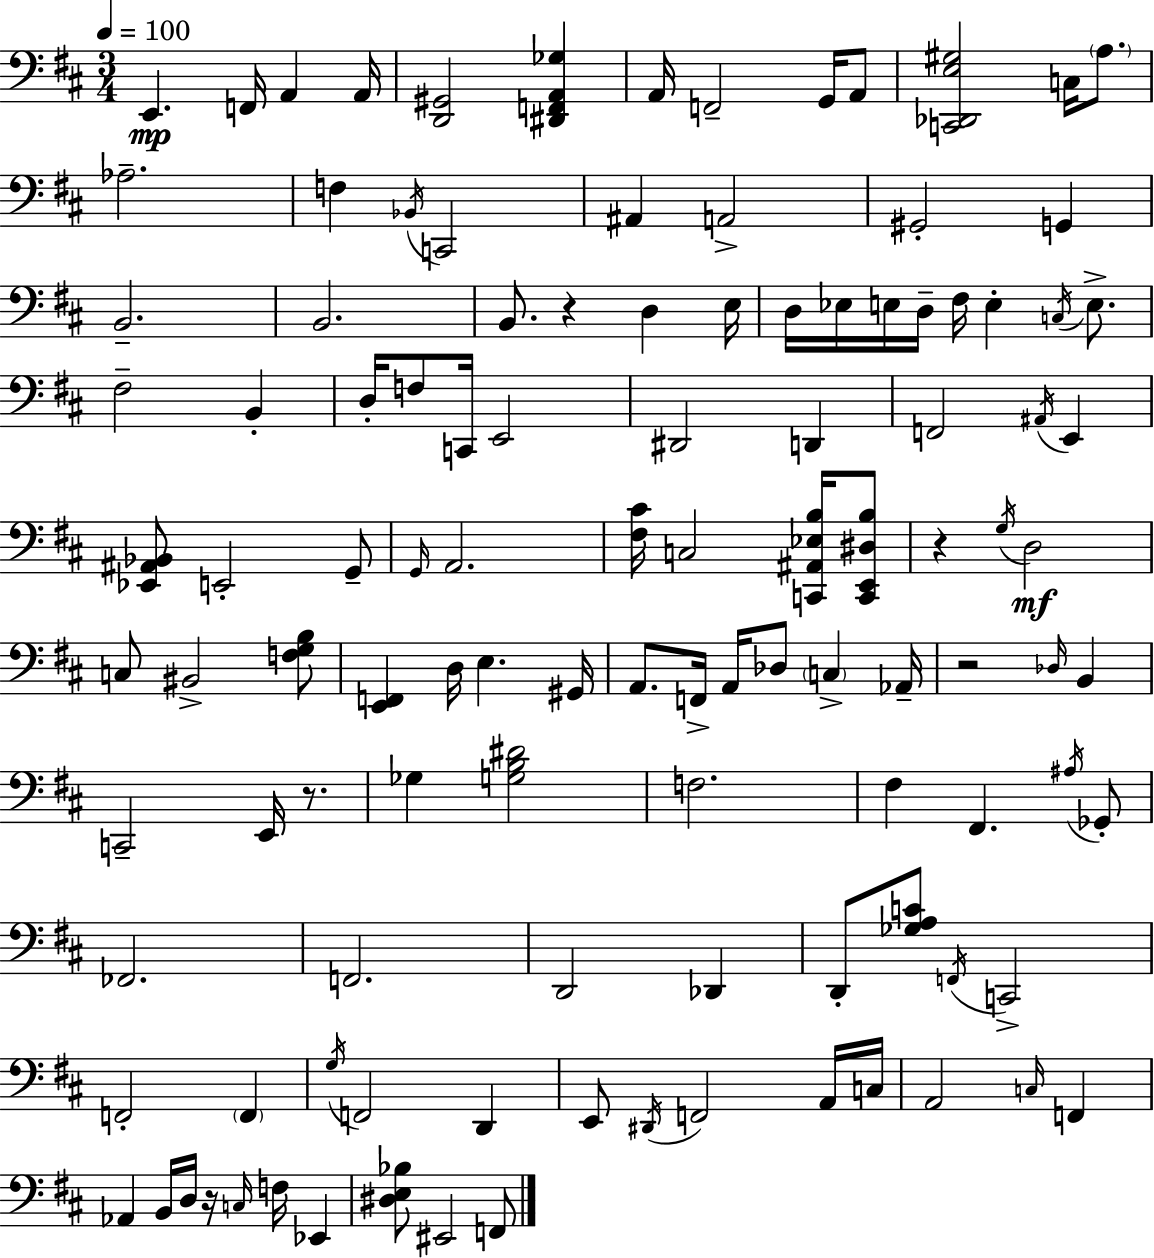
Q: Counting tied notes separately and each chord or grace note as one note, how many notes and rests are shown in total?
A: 115